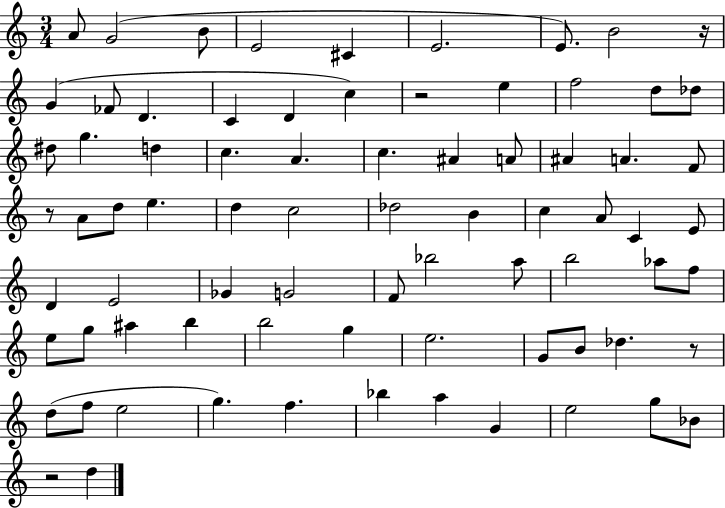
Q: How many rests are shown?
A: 5